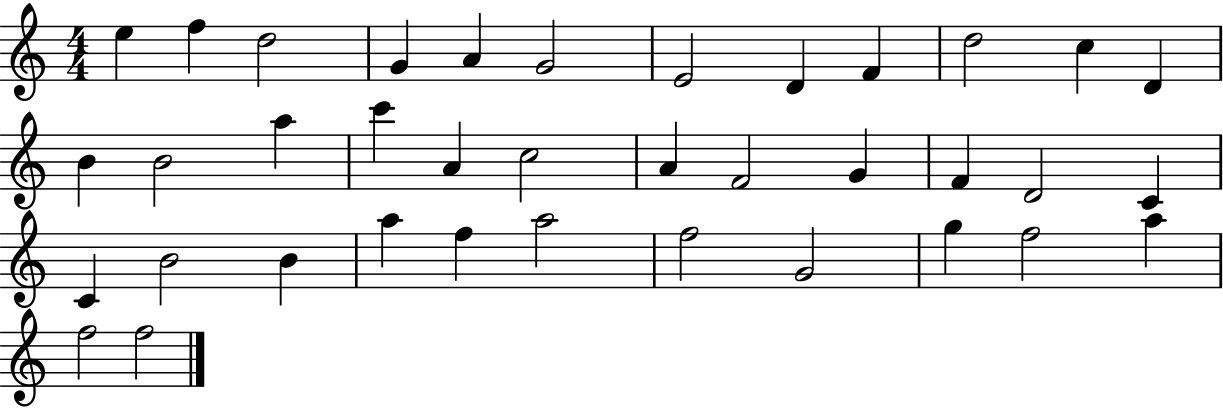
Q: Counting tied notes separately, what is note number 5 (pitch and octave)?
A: A4